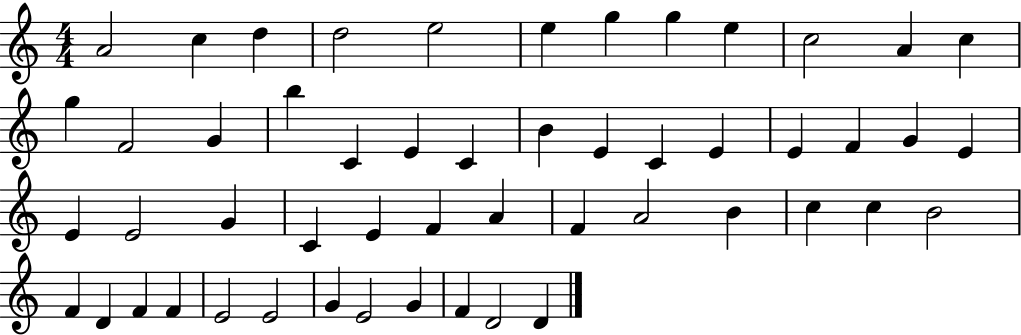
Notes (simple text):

A4/h C5/q D5/q D5/h E5/h E5/q G5/q G5/q E5/q C5/h A4/q C5/q G5/q F4/h G4/q B5/q C4/q E4/q C4/q B4/q E4/q C4/q E4/q E4/q F4/q G4/q E4/q E4/q E4/h G4/q C4/q E4/q F4/q A4/q F4/q A4/h B4/q C5/q C5/q B4/h F4/q D4/q F4/q F4/q E4/h E4/h G4/q E4/h G4/q F4/q D4/h D4/q